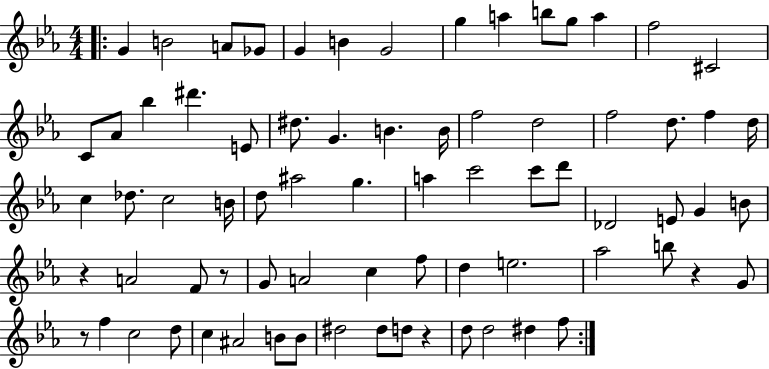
X:1
T:
M:4/4
L:1/8
K:Eb
|: G2 =B4 =A _G | G2 =B2 G4 | g2 =a2 =b g =a2 | f4 ^C4 |
C A b2 ^d'3 =E | ^d3/2 G3 =B3 =B/2 | f4 d4 | f4 d3/2 f2 d/2 |
c2 _d3/2 c4 =B/2 | d ^a4 g3 | =a2 c'4 c' d' | _D4 =E G2 =B |
z2 =A4 F z | G =A4 c2 f | d2 =e6 | a4 =b z2 G |
z f2 c4 d | c2 ^A4 =B =B | ^d4 ^d =d z2 | d d4 ^d2 f :|